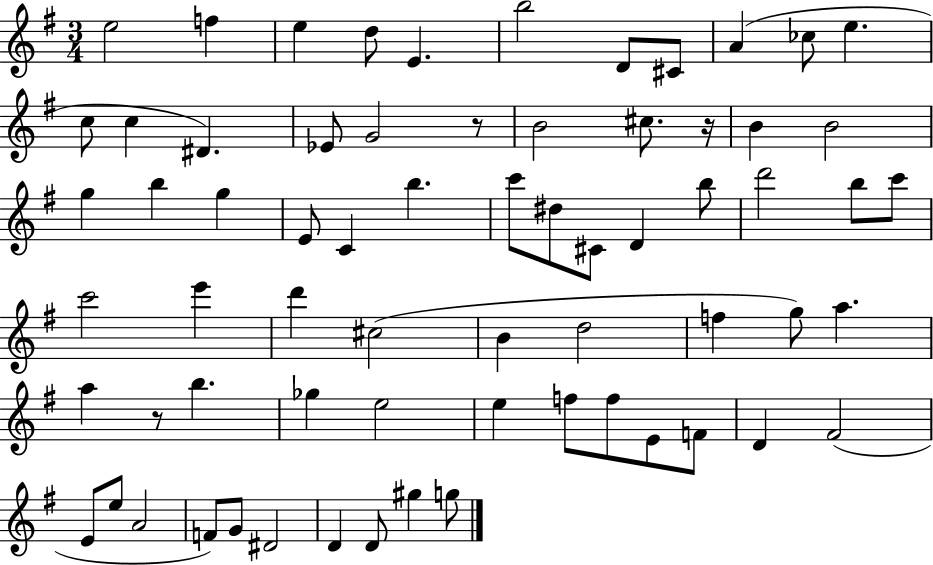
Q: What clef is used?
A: treble